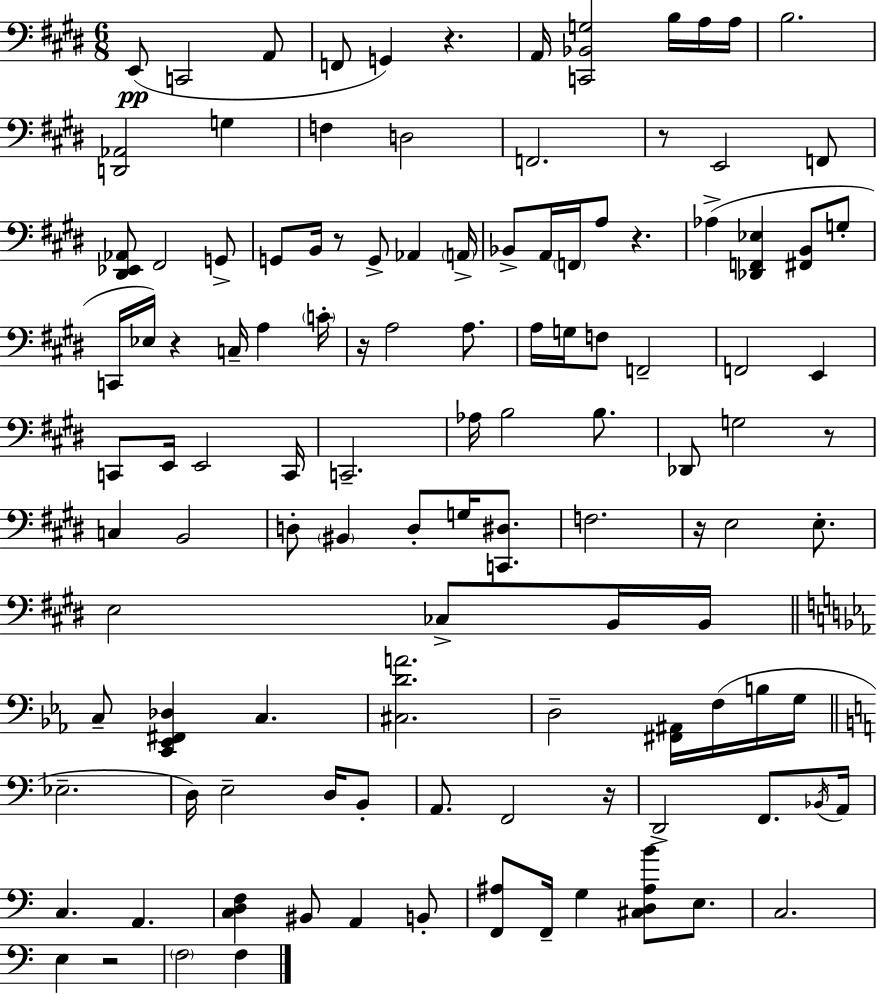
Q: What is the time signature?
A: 6/8